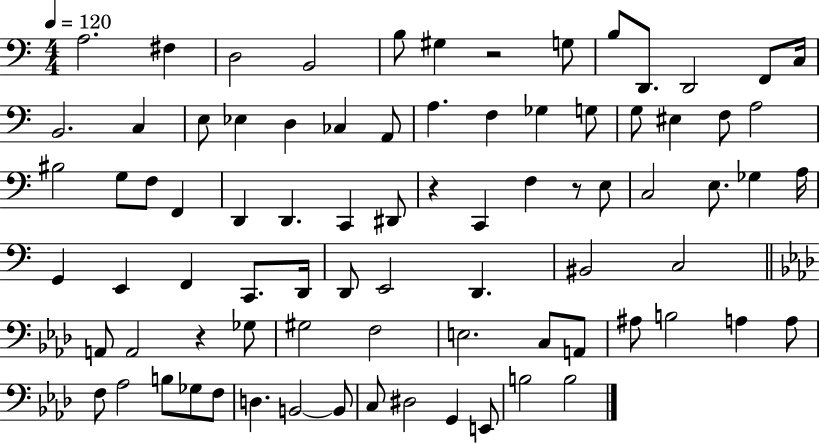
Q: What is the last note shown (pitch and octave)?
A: B3